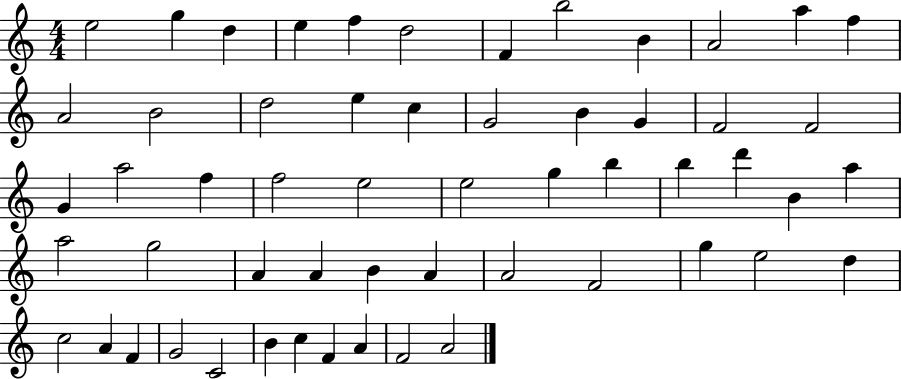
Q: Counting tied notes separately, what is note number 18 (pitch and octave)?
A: G4